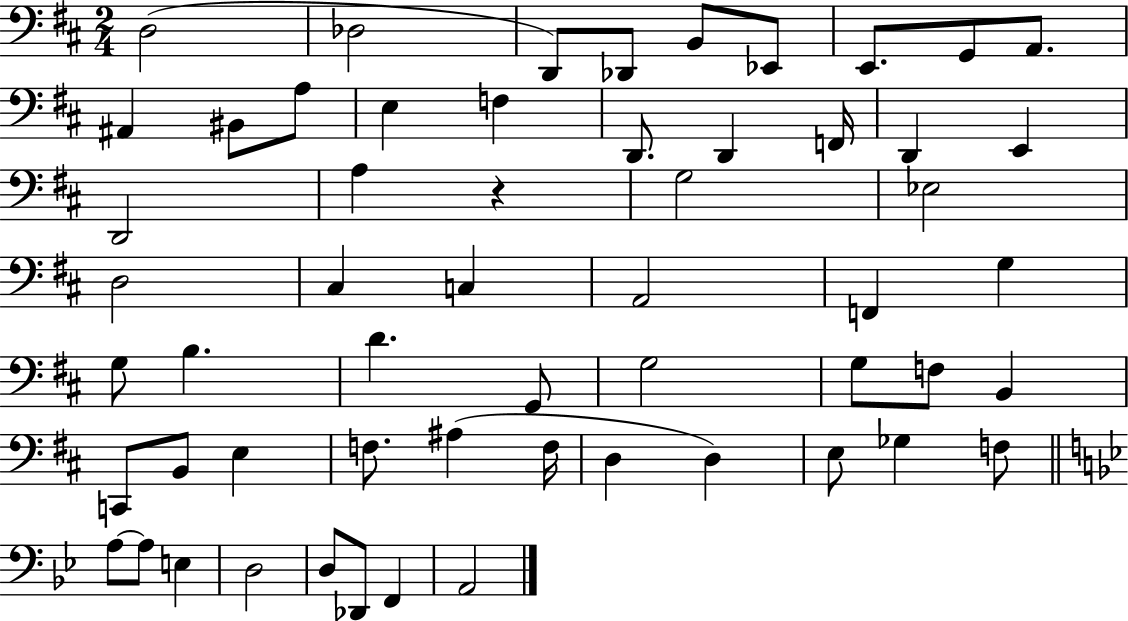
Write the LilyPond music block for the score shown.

{
  \clef bass
  \numericTimeSignature
  \time 2/4
  \key d \major
  d2( | des2 | d,8) des,8 b,8 ees,8 | e,8. g,8 a,8. | \break ais,4 bis,8 a8 | e4 f4 | d,8. d,4 f,16 | d,4 e,4 | \break d,2 | a4 r4 | g2 | ees2 | \break d2 | cis4 c4 | a,2 | f,4 g4 | \break g8 b4. | d'4. g,8 | g2 | g8 f8 b,4 | \break c,8 b,8 e4 | f8. ais4( f16 | d4 d4) | e8 ges4 f8 | \break \bar "||" \break \key bes \major a8~ a8 e4 | d2 | d8 des,8 f,4 | a,2 | \break \bar "|."
}